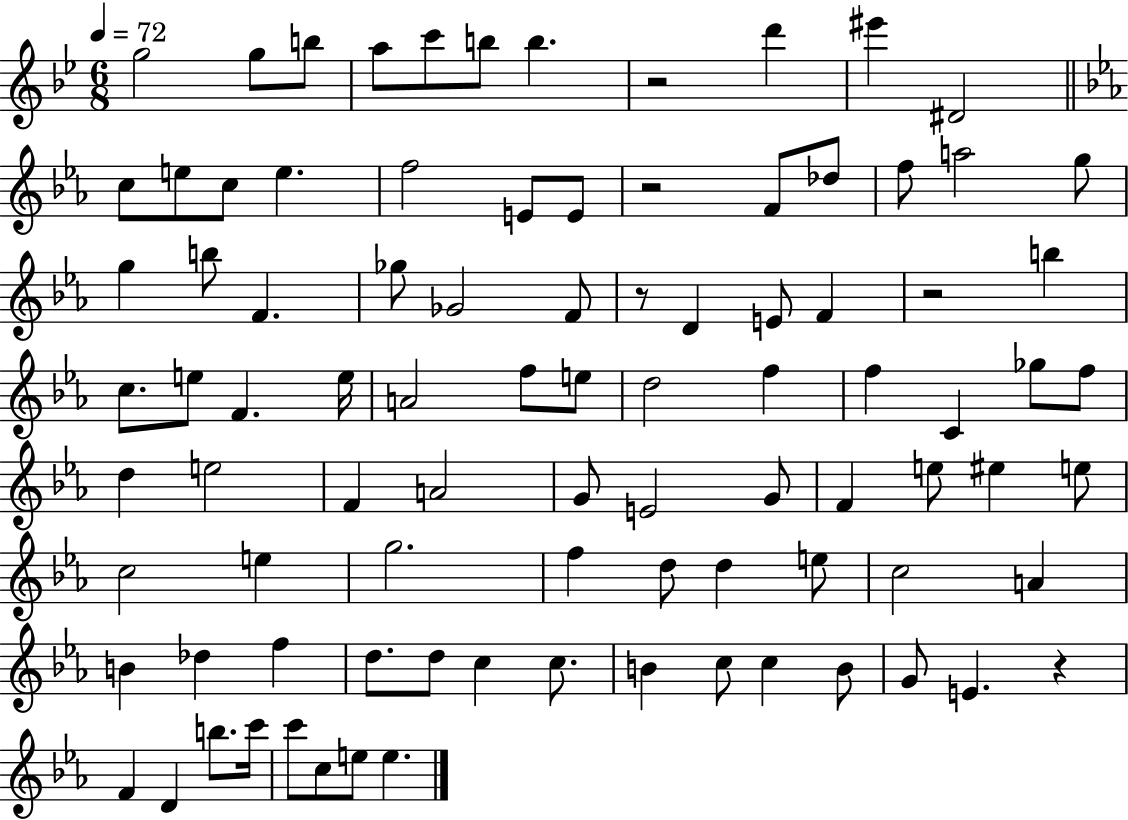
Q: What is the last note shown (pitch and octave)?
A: E5